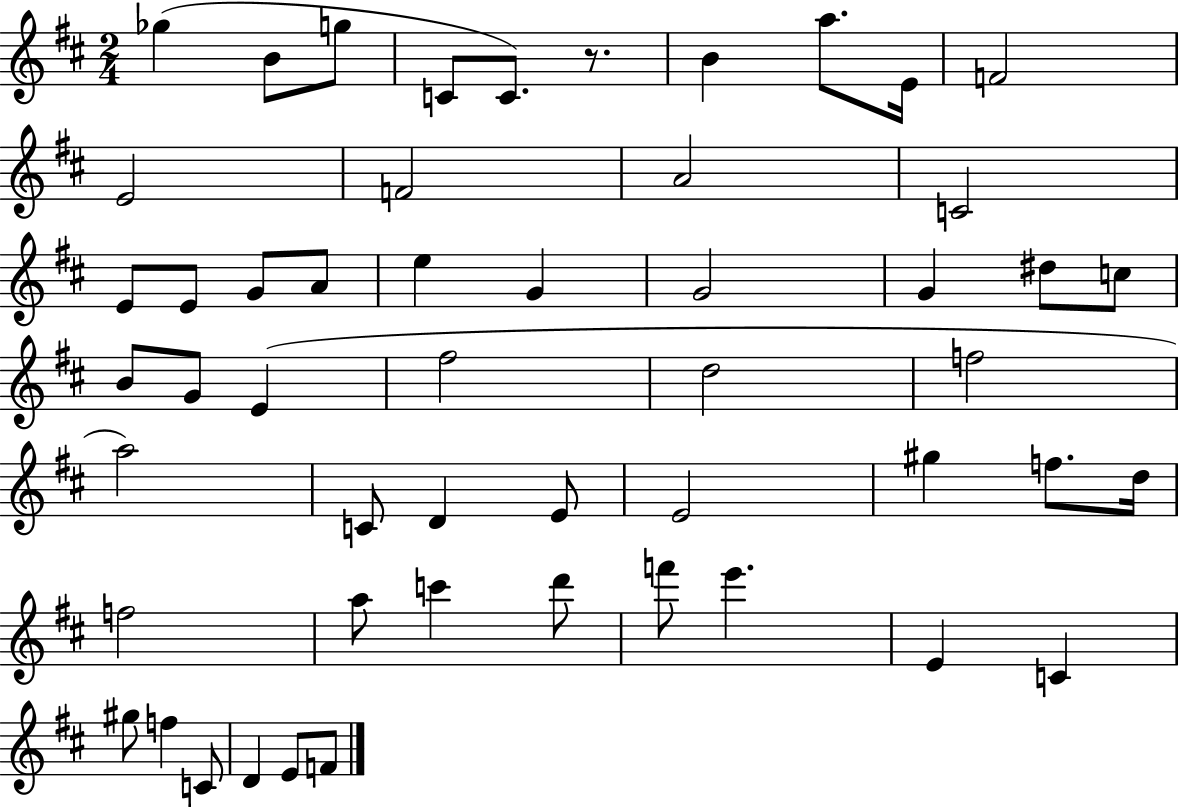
X:1
T:
M:2/4
L:1/8
K:D
(_g2 B =g | =C =C3/2) z3/2 | B2 a3/2 E/2 | =F4 |
E4 | =F4 | A4 | =C4 |
E E G A | e2 G2 | G4 | G2 ^d =c |
B G (E2 | f4 | d4 | =f4 |
a4) | =C D2 E | E4 | ^g2 =f3/2 d/2 |
=f4 | a =c'2 d' | =f' e'3 | E2 =C2 |
^g =f2 =C | D2 E =F |]